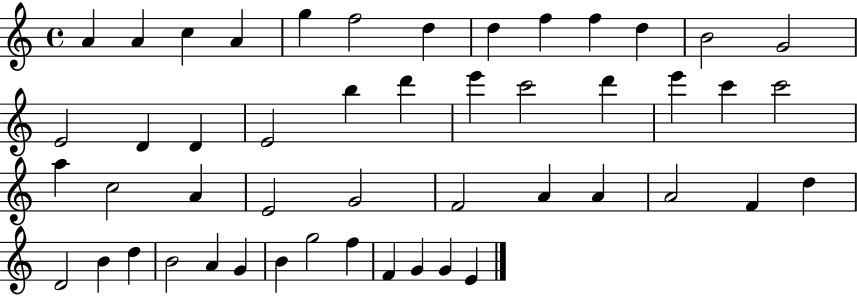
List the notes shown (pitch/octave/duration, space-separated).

A4/q A4/q C5/q A4/q G5/q F5/h D5/q D5/q F5/q F5/q D5/q B4/h G4/h E4/h D4/q D4/q E4/h B5/q D6/q E6/q C6/h D6/q E6/q C6/q C6/h A5/q C5/h A4/q E4/h G4/h F4/h A4/q A4/q A4/h F4/q D5/q D4/h B4/q D5/q B4/h A4/q G4/q B4/q G5/h F5/q F4/q G4/q G4/q E4/q